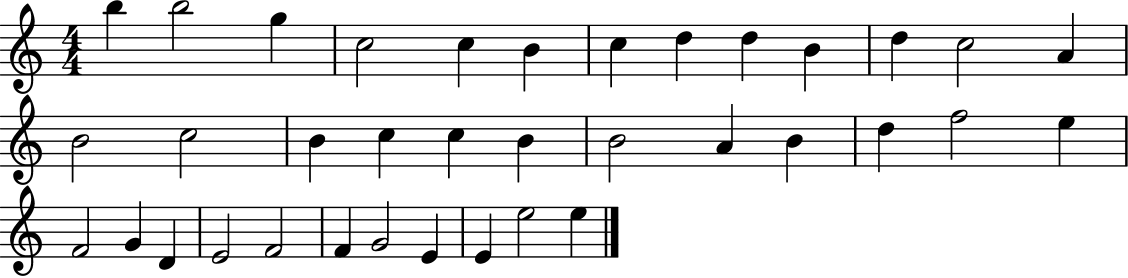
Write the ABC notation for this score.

X:1
T:
M:4/4
L:1/8
K:C
b2 b4 g2 | c4 c2 B2 | c2 d2 d2 B2 | d2 c4 A2 |
B4 c4 | B2 c2 c2 B2 | B4 A2 B2 | d2 f4 e2 |
F4 G2 D2 | E4 F4 | F2 G4 E2 | E2 e4 e2 |]